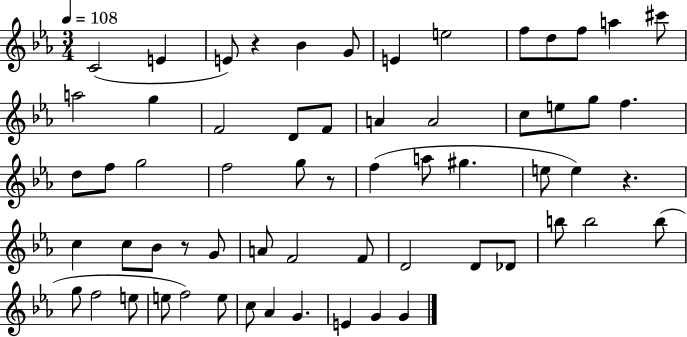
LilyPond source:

{
  \clef treble
  \numericTimeSignature
  \time 3/4
  \key ees \major
  \tempo 4 = 108
  c'2( e'4 | e'8) r4 bes'4 g'8 | e'4 e''2 | f''8 d''8 f''8 a''4 cis'''8 | \break a''2 g''4 | f'2 d'8 f'8 | a'4 a'2 | c''8 e''8 g''8 f''4. | \break d''8 f''8 g''2 | f''2 g''8 r8 | f''4( a''8 gis''4. | e''8 e''4) r4. | \break c''4 c''8 bes'8 r8 g'8 | a'8 f'2 f'8 | d'2 d'8 des'8 | b''8 b''2 b''8( | \break g''8 f''2 e''8 | e''8 f''2) e''8 | c''8 aes'4 g'4. | e'4 g'4 g'4 | \break \bar "|."
}